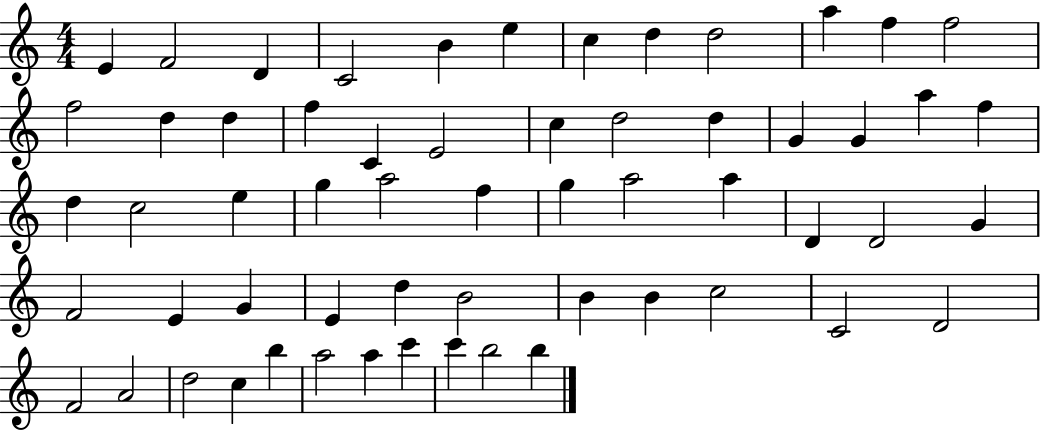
E4/q F4/h D4/q C4/h B4/q E5/q C5/q D5/q D5/h A5/q F5/q F5/h F5/h D5/q D5/q F5/q C4/q E4/h C5/q D5/h D5/q G4/q G4/q A5/q F5/q D5/q C5/h E5/q G5/q A5/h F5/q G5/q A5/h A5/q D4/q D4/h G4/q F4/h E4/q G4/q E4/q D5/q B4/h B4/q B4/q C5/h C4/h D4/h F4/h A4/h D5/h C5/q B5/q A5/h A5/q C6/q C6/q B5/h B5/q